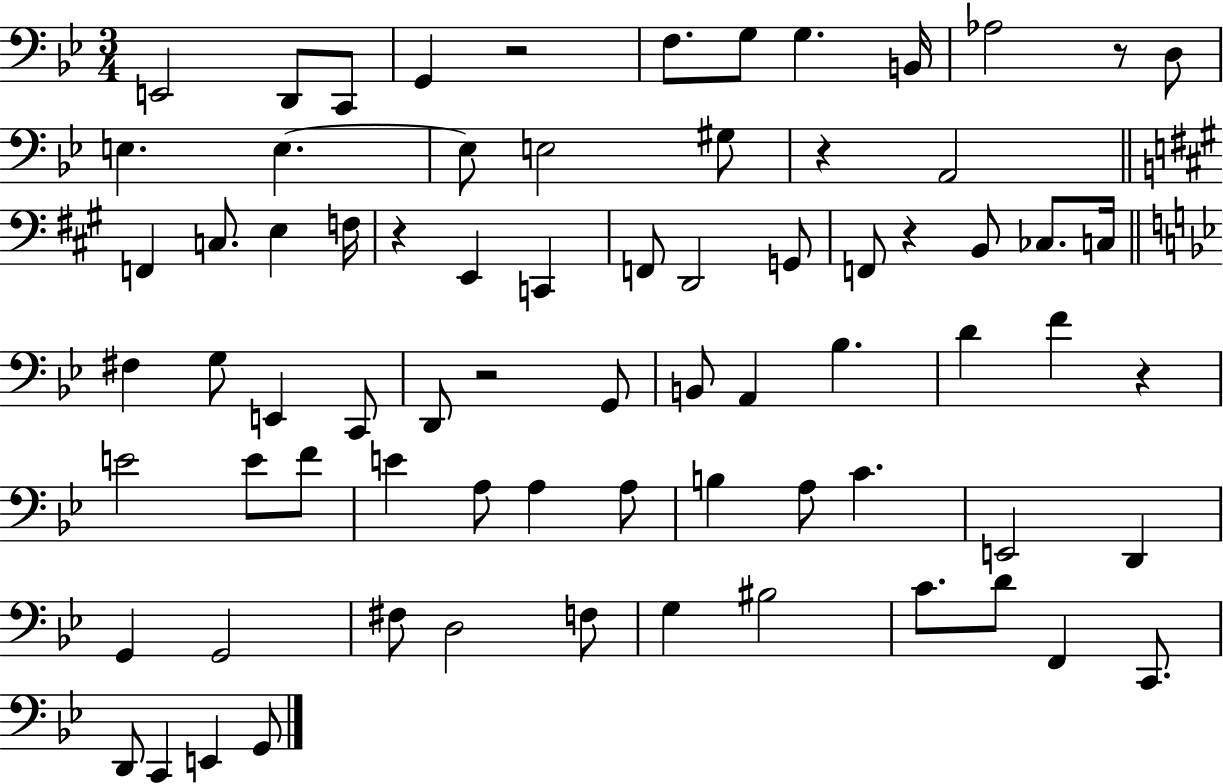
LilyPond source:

{
  \clef bass
  \numericTimeSignature
  \time 3/4
  \key bes \major
  e,2 d,8 c,8 | g,4 r2 | f8. g8 g4. b,16 | aes2 r8 d8 | \break e4. e4.~ | e8 e2 gis8 | r4 a,2 | \bar "||" \break \key a \major f,4 c8. e4 f16 | r4 e,4 c,4 | f,8 d,2 g,8 | f,8 r4 b,8 ces8. c16 | \break \bar "||" \break \key bes \major fis4 g8 e,4 c,8 | d,8 r2 g,8 | b,8 a,4 bes4. | d'4 f'4 r4 | \break e'2 e'8 f'8 | e'4 a8 a4 a8 | b4 a8 c'4. | e,2 d,4 | \break g,4 g,2 | fis8 d2 f8 | g4 bis2 | c'8. d'8 f,4 c,8. | \break d,8 c,4 e,4 g,8 | \bar "|."
}